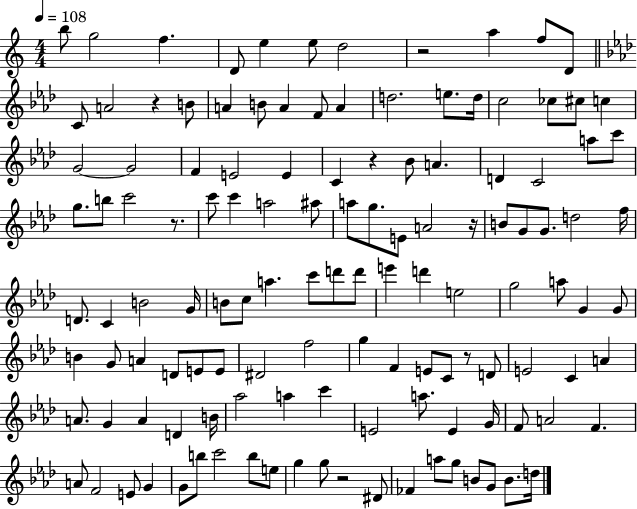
{
  \clef treble
  \numericTimeSignature
  \time 4/4
  \key c \major
  \tempo 4 = 108
  b''8 g''2 f''4. | d'8 e''4 e''8 d''2 | r2 a''4 f''8 d'8 | \bar "||" \break \key f \minor c'8 a'2 r4 b'8 | a'4 b'8 a'4 f'8 a'4 | d''2. e''8. d''16 | c''2 ces''8 cis''8 c''4 | \break g'2~ g'2 | f'4 e'2 e'4 | c'4 r4 bes'8 a'4. | d'4 c'2 a''8 c'''8 | \break g''8. b''8 c'''2 r8. | c'''8 c'''4 a''2 ais''8 | a''8 g''8. e'8 a'2 r16 | b'8 g'8 g'8. d''2 f''16 | \break d'8. c'4 b'2 g'16 | b'8 c''8 a''4. c'''8 d'''8 d'''8 | e'''4 d'''4 e''2 | g''2 a''8 g'4 g'8 | \break b'4 g'8 a'4 d'8 e'8 e'8 | dis'2 f''2 | g''4 f'4 e'8 c'8 r8 d'8 | e'2 c'4 a'4 | \break a'8. g'4 a'4 d'4 b'16 | aes''2 a''4 c'''4 | e'2 a''8. e'4 g'16 | f'8 a'2 f'4. | \break a'8 f'2 e'8 g'4 | g'8 b''8 c'''2 b''8 e''8 | g''4 g''8 r2 dis'8 | fes'4 a''8 g''8 b'8 g'8 b'8. d''16 | \break \bar "|."
}